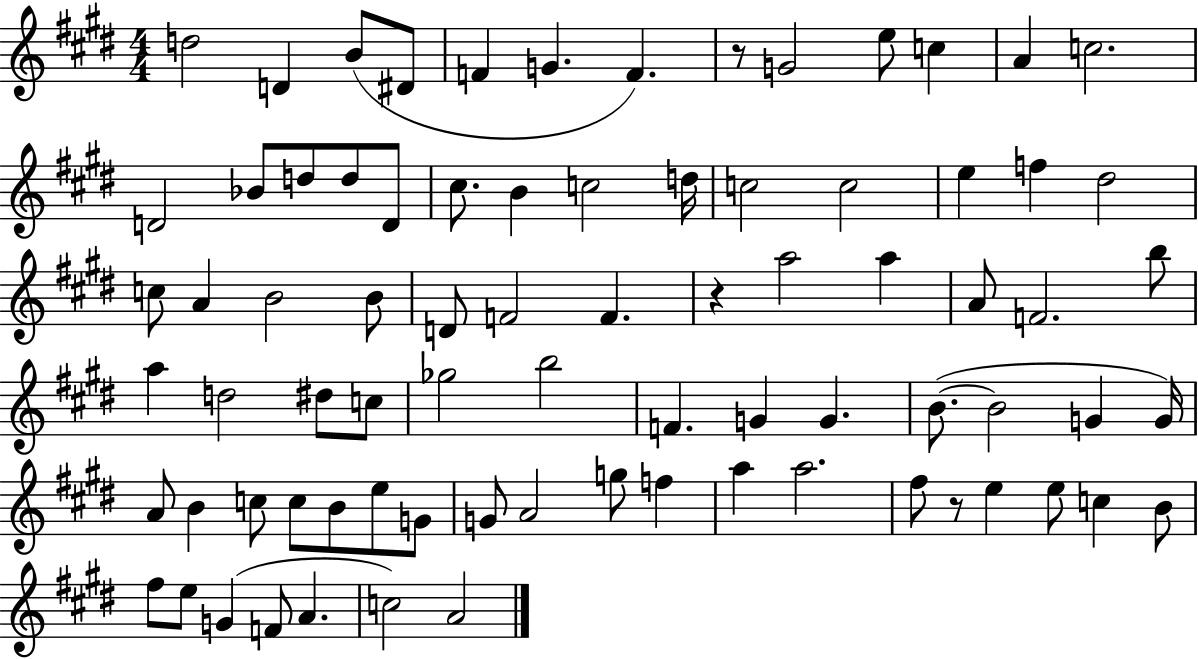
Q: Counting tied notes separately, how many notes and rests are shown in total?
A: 79